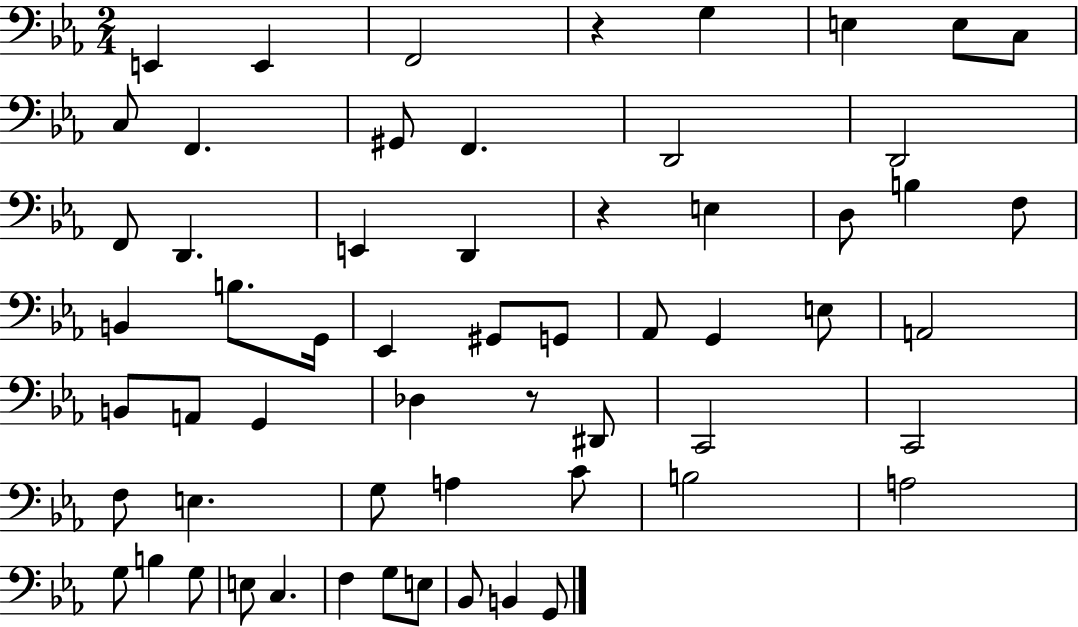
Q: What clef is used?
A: bass